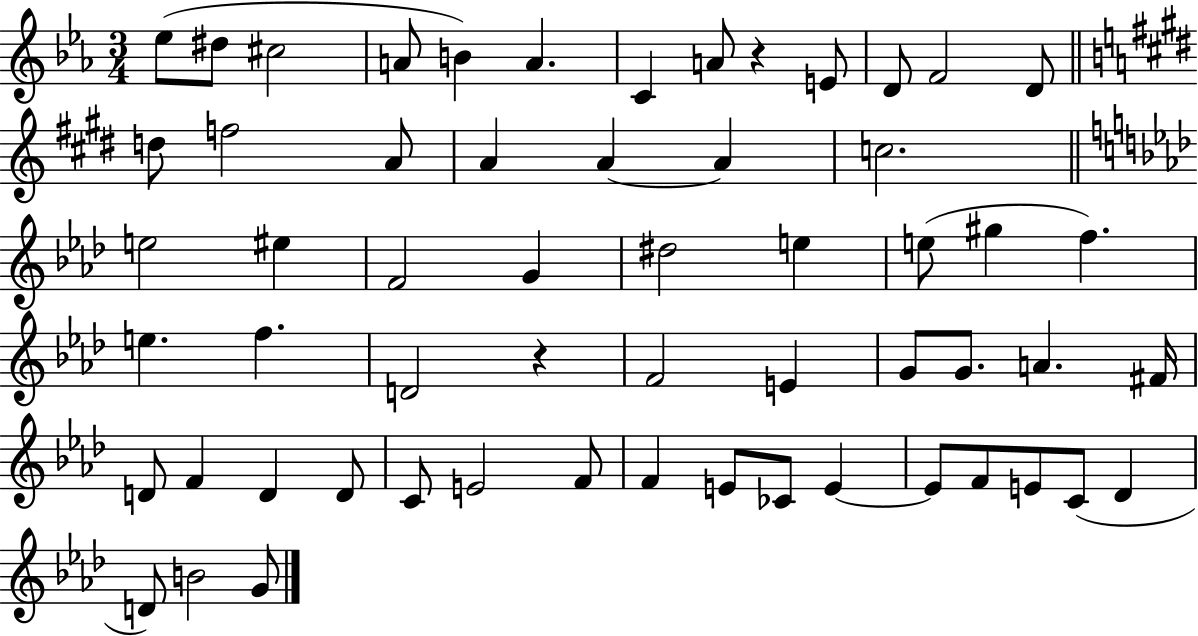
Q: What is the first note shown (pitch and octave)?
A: Eb5